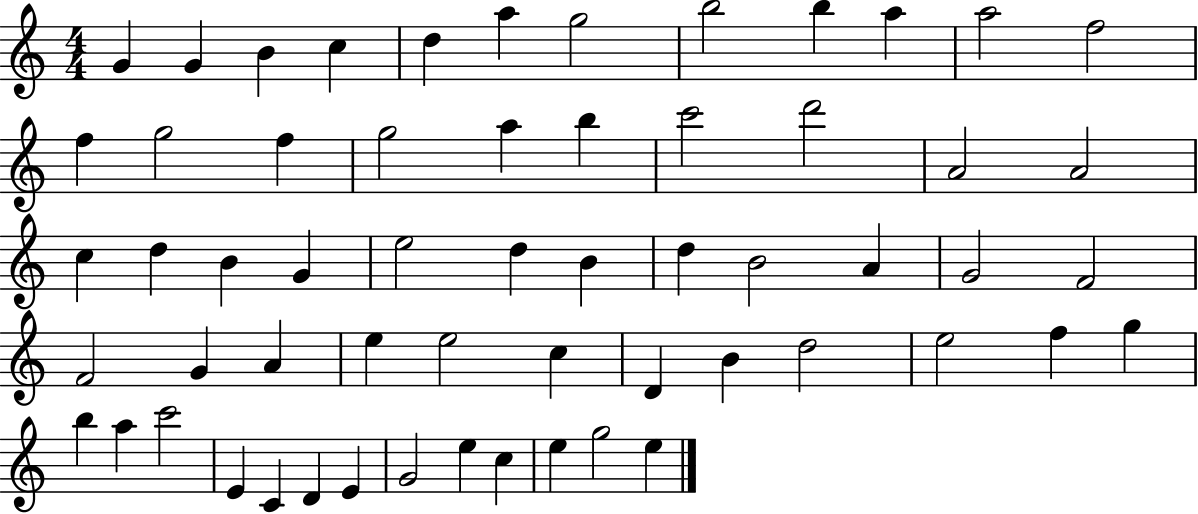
{
  \clef treble
  \numericTimeSignature
  \time 4/4
  \key c \major
  g'4 g'4 b'4 c''4 | d''4 a''4 g''2 | b''2 b''4 a''4 | a''2 f''2 | \break f''4 g''2 f''4 | g''2 a''4 b''4 | c'''2 d'''2 | a'2 a'2 | \break c''4 d''4 b'4 g'4 | e''2 d''4 b'4 | d''4 b'2 a'4 | g'2 f'2 | \break f'2 g'4 a'4 | e''4 e''2 c''4 | d'4 b'4 d''2 | e''2 f''4 g''4 | \break b''4 a''4 c'''2 | e'4 c'4 d'4 e'4 | g'2 e''4 c''4 | e''4 g''2 e''4 | \break \bar "|."
}